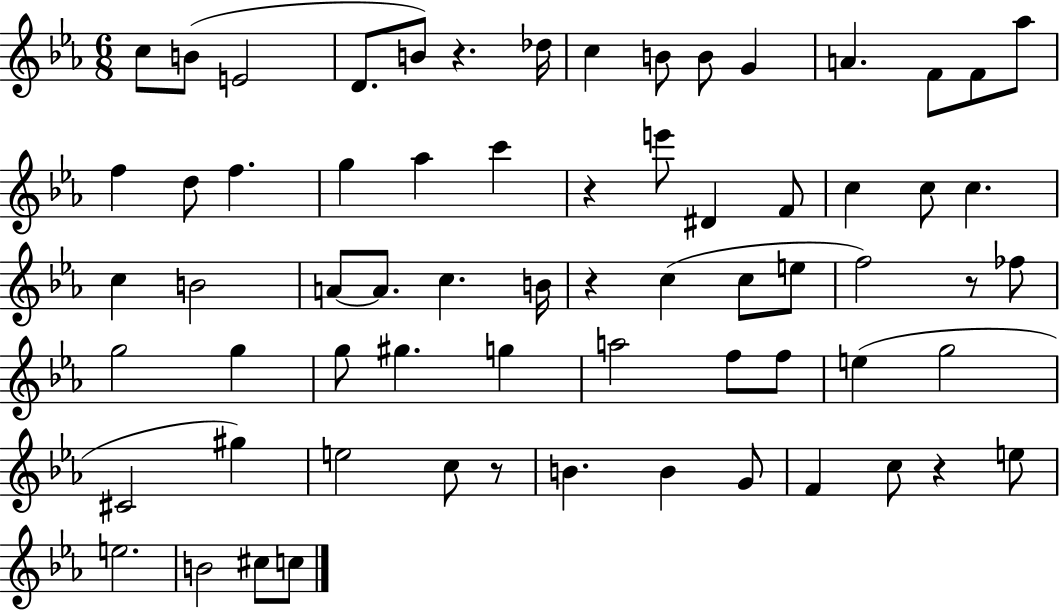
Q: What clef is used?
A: treble